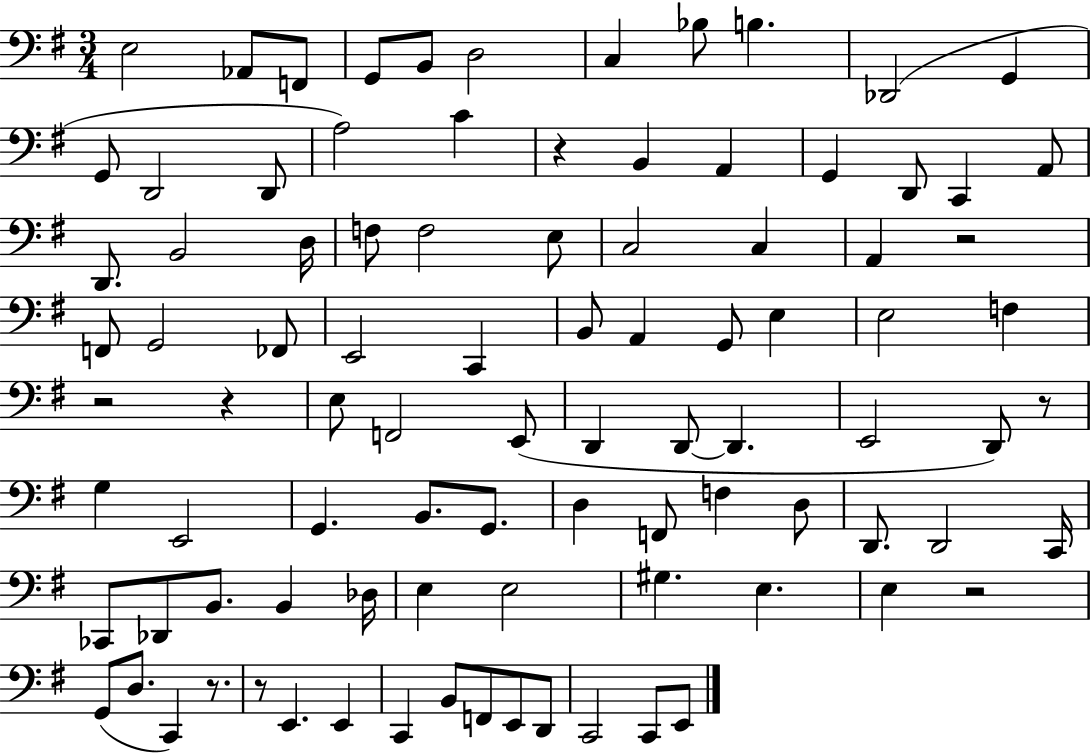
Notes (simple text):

E3/h Ab2/e F2/e G2/e B2/e D3/h C3/q Bb3/e B3/q. Db2/h G2/q G2/e D2/h D2/e A3/h C4/q R/q B2/q A2/q G2/q D2/e C2/q A2/e D2/e. B2/h D3/s F3/e F3/h E3/e C3/h C3/q A2/q R/h F2/e G2/h Fb2/e E2/h C2/q B2/e A2/q G2/e E3/q E3/h F3/q R/h R/q E3/e F2/h E2/e D2/q D2/e D2/q. E2/h D2/e R/e G3/q E2/h G2/q. B2/e. G2/e. D3/q F2/e F3/q D3/e D2/e. D2/h C2/s Cb2/e Db2/e B2/e. B2/q Db3/s E3/q E3/h G#3/q. E3/q. E3/q R/h G2/e D3/e. C2/q R/e. R/e E2/q. E2/q C2/q B2/e F2/e E2/e D2/e C2/h C2/e E2/e